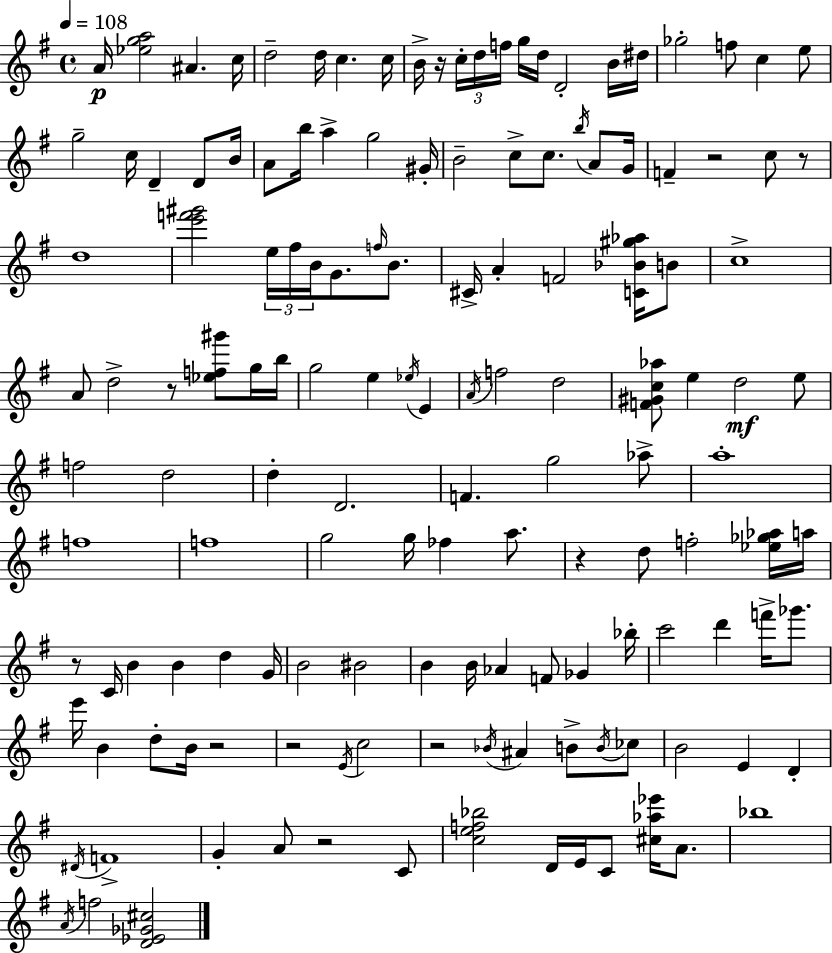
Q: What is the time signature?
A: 4/4